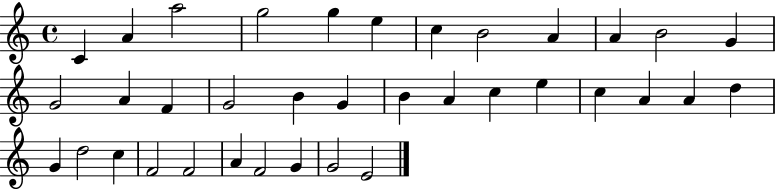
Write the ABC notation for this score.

X:1
T:
M:C
L:1/8
K:C
C2 A2 a4 | g4 g2 e2 | c2 B4 A2 | A2 B4 G2 |
G4 A2 F2 | G4 B2 G2 | B2 A2 c2 e2 | c2 A2 A2 d2 |
G2 d4 c2 | F4 F4 | A2 F4 G2 | G4 E4 |]